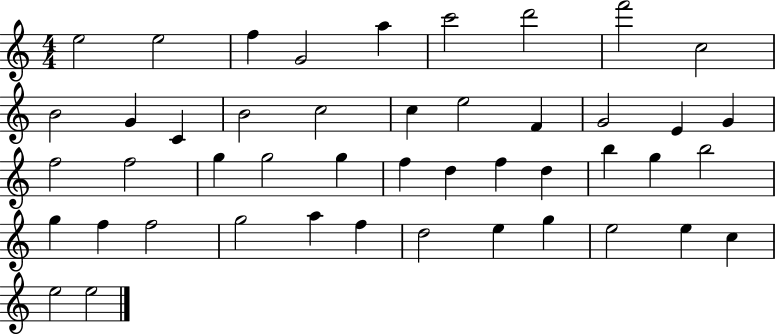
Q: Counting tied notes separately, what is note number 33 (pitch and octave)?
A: G5